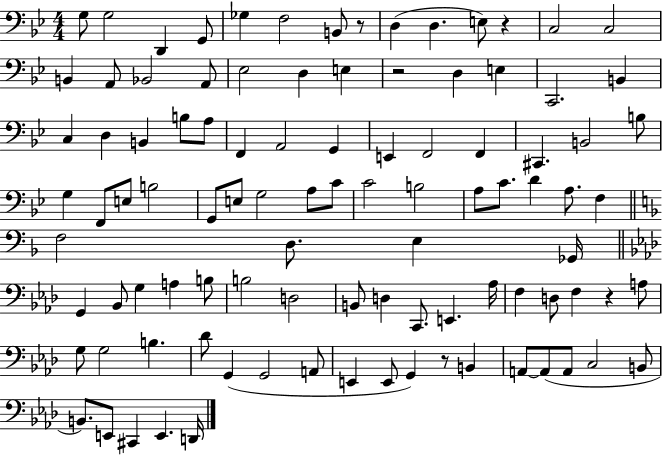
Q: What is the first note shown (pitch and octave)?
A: G3